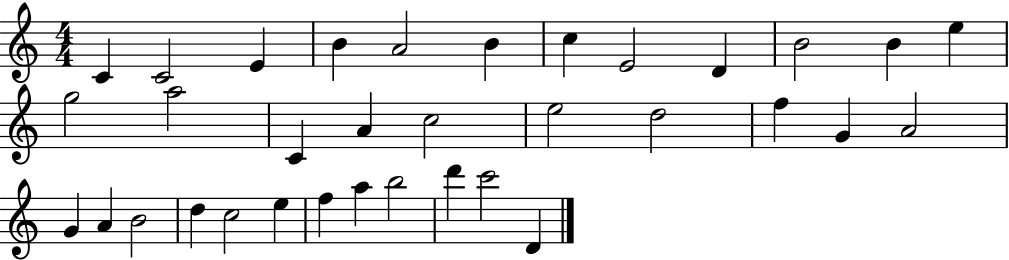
{
  \clef treble
  \numericTimeSignature
  \time 4/4
  \key c \major
  c'4 c'2 e'4 | b'4 a'2 b'4 | c''4 e'2 d'4 | b'2 b'4 e''4 | \break g''2 a''2 | c'4 a'4 c''2 | e''2 d''2 | f''4 g'4 a'2 | \break g'4 a'4 b'2 | d''4 c''2 e''4 | f''4 a''4 b''2 | d'''4 c'''2 d'4 | \break \bar "|."
}